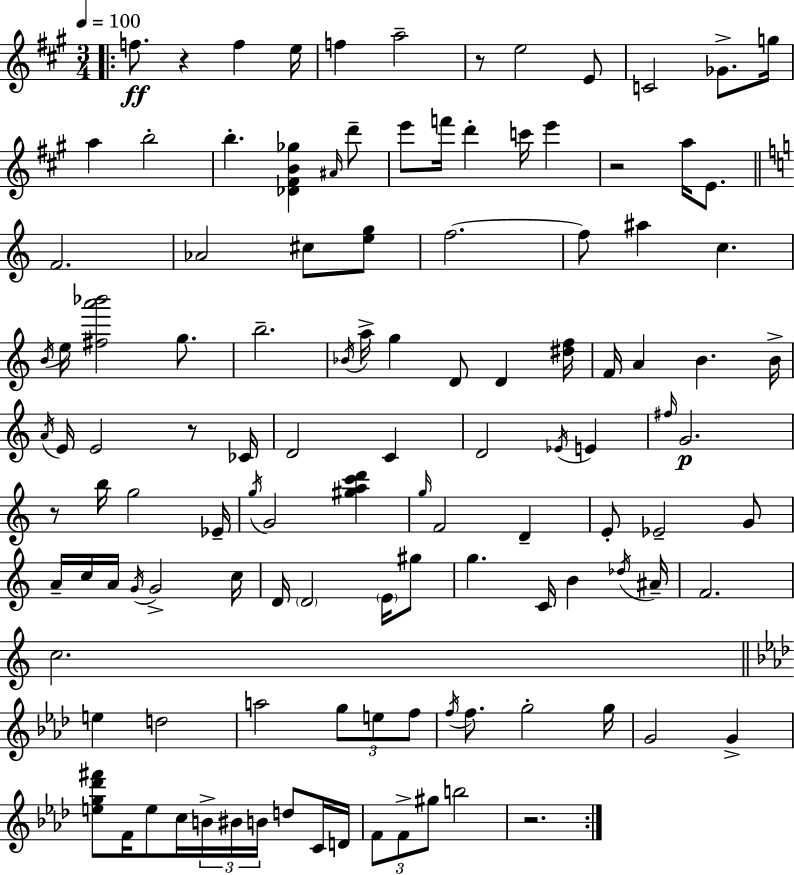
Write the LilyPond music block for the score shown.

{
  \clef treble
  \numericTimeSignature
  \time 3/4
  \key a \major
  \tempo 4 = 100
  \repeat volta 2 { \bar ".|:" f''8.\ff r4 f''4 e''16 | f''4 a''2-- | r8 e''2 e'8 | c'2 ges'8.-> g''16 | \break a''4 b''2-. | b''4.-. <des' fis' b' ges''>4 \grace { ais'16 } d'''8-- | e'''8 f'''16 d'''4-. c'''16 e'''4 | r2 a''16 e'8. | \break \bar "||" \break \key c \major f'2. | aes'2 cis''8 <e'' g''>8 | f''2.~ | f''8 ais''4 c''4. | \break \acciaccatura { b'16 } e''16 <fis'' a''' bes'''>2 g''8. | b''2.-- | \acciaccatura { bes'16 } a''16-> g''4 d'8 d'4 <dis'' f''>16 | f'16 a'4 b'4. b'16-> | \break \acciaccatura { a'16 } e'16 e'2 r8 ces'16 | d'2 c'4 | d'2 \acciaccatura { ees'16 } e'4 | \grace { fis''16 }\p g'2. | \break r8 b''16 g''2 ees'16-- | \acciaccatura { g''16 } g'2 <gis'' a'' c''' d'''>4 | \grace { g''16 } f'2 d'4-- | e'8-. ees'2-- g'8 | \break a'16-- c''16 a'16 \acciaccatura { g'16 } g'2-> c''16 | d'16 \parenthesize d'2 \parenthesize e'16 gis''8 | g''4. c'16 b'4 \acciaccatura { des''16 } ais'16-- | f'2. | \break c''2. | \bar "||" \break \key f \minor e''4 d''2 | a''2 \tuplet 3/2 { g''8 e''8 f''8 } | \acciaccatura { f''16 } f''8. g''2-. g''16 | g'2 g'4-> | \break <e'' g'' des''' fis'''>8 f'16 e''8 c''16 \tuplet 3/2 { b'16-> bis'16 b'16 } d''8 c'16 d'16 | \tuplet 3/2 { f'8 f'8-> gis''8 } b''2 | r2. | }
}